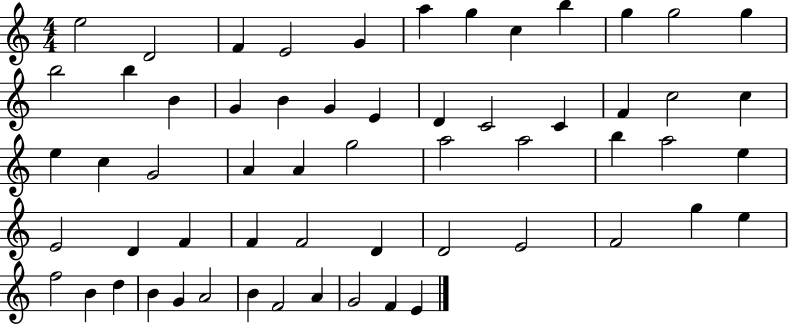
E5/h D4/h F4/q E4/h G4/q A5/q G5/q C5/q B5/q G5/q G5/h G5/q B5/h B5/q B4/q G4/q B4/q G4/q E4/q D4/q C4/h C4/q F4/q C5/h C5/q E5/q C5/q G4/h A4/q A4/q G5/h A5/h A5/h B5/q A5/h E5/q E4/h D4/q F4/q F4/q F4/h D4/q D4/h E4/h F4/h G5/q E5/q F5/h B4/q D5/q B4/q G4/q A4/h B4/q F4/h A4/q G4/h F4/q E4/q